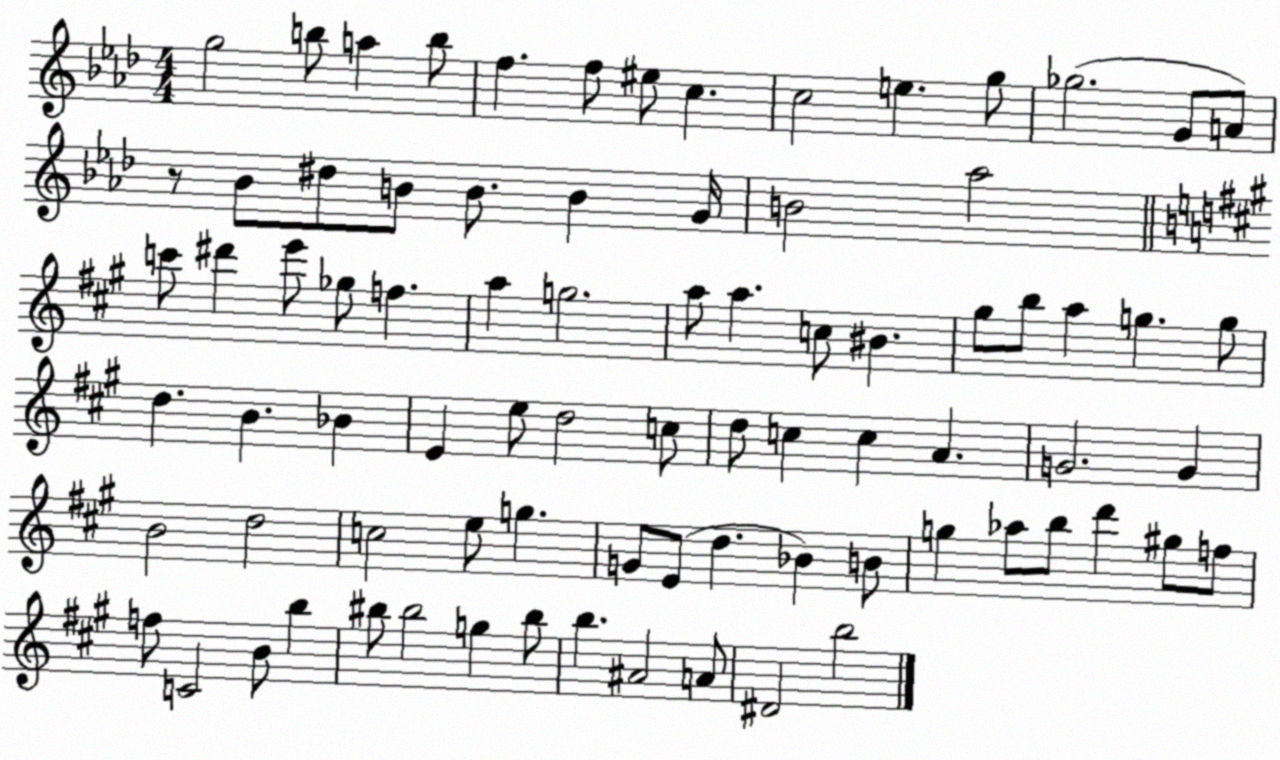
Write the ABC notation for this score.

X:1
T:
M:4/4
L:1/8
K:Ab
g4 =b =a2 =b | f3 f ^e c3 | c4 =e3 g | (_g6 =G =A) |
z B ^d =B =B3/2 =B2 G/2 | =B4 a4 ||
K:A
=c' ^d'2 e' _g =f3 | a2 =g6 | a a3 =c ^B3 | g b a2 =g3 =g |
d3 B3 _B2 | E2 e d4 =c | d =c2 =c2 A3 | =G6 =G2 |
B4 d4 | =c4 e =g3 | =G (E d3 _B2) =B | =g2 _a b d'2 ^g =f |
=f =C4 B b2 | ^b ^b4 =g2 ^b | b3 ^A4 =A | ^D4 b4 |]